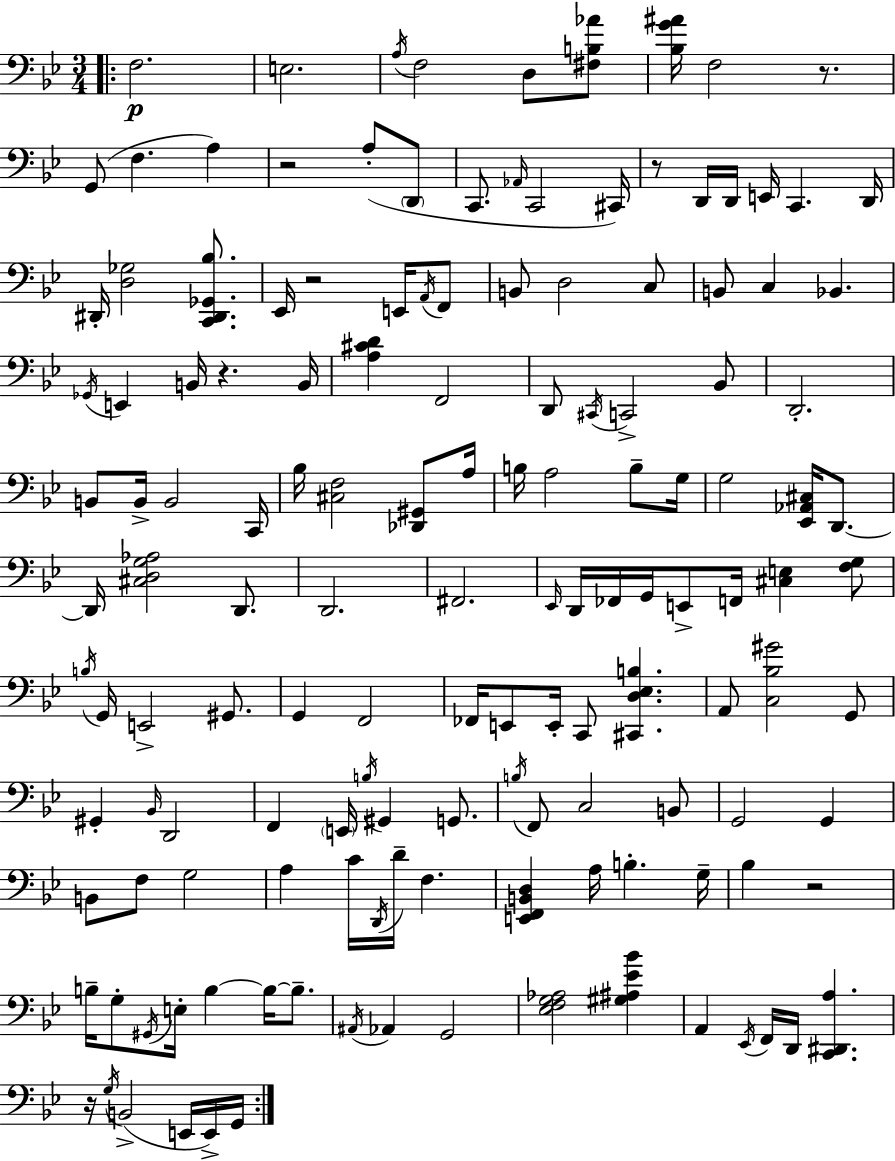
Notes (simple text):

F3/h. E3/h. {A3/s} F3/h D3/e [F#3,B3,Ab4]/e [Bb3,G4,A#4]/s F3/h R/e. G2/e F3/q. A3/q R/h A3/e D2/e C2/e. {Ab2/s} C2/h C#2/s R/e D2/s D2/s E2/s C2/q. D2/s D#2/s [D3,Gb3]/h [C2,D#2,Gb2,Bb3]/e. Eb2/s R/h E2/s {A2/s} F2/e B2/e D3/h C3/e B2/e C3/q Bb2/q. {Gb2/s} E2/q B2/s R/q. B2/s [A3,C#4,D4]/q F2/h D2/e {C#2/s} C2/h Bb2/e D2/h. B2/e B2/s B2/h C2/s Bb3/s [C#3,F3]/h [Db2,G#2]/e A3/s B3/s A3/h B3/e G3/s G3/h [Eb2,Ab2,C#3]/s D2/e. D2/s [C#3,D3,G3,Ab3]/h D2/e. D2/h. F#2/h. {Eb2/s} D2/s Fb2/s G2/s E2/e F2/s [C#3,E3]/q [F3,G3]/e {B3/s} G2/s E2/h G#2/e. G2/q F2/h Fb2/s E2/e E2/s C2/e [C#2,D3,Eb3,B3]/q. A2/e [C3,Bb3,G#4]/h G2/e G#2/q {Bb2/s} D2/h F2/q E2/s {B3/s} G#2/q G2/e. {B3/s} F2/e C3/h B2/e G2/h G2/q B2/e F3/e G3/h A3/q C4/s {D2/s} D4/s F3/q. [E2,F2,B2,D3]/q A3/s B3/q. G3/s Bb3/q R/h B3/s G3/e {G#2/s} E3/s B3/q B3/s B3/e. {A#2/s} Ab2/q G2/h [Eb3,F3,G3,Ab3]/h [G#3,A#3,Eb4,Bb4]/q A2/q {Eb2/s} F2/s D2/s [C2,D#2,A3]/q. R/s {G3/s} B2/h E2/s E2/s G2/s